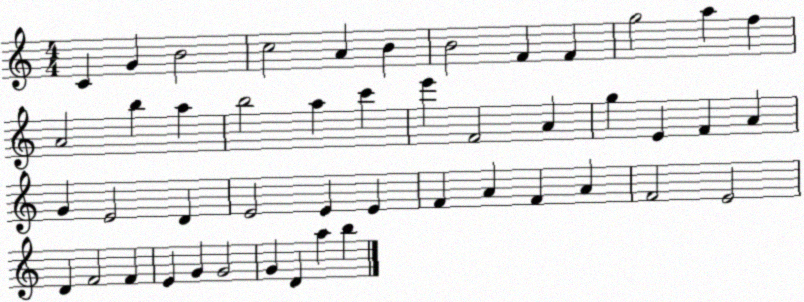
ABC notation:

X:1
T:
M:4/4
L:1/8
K:C
C2 G2 B4 | c4 A2 B2 | B4 F2 F2 | g4 a2 f2 |
A4 b2 a2 | b4 a2 c'2 | e'2 F4 A2 | g2 E2 F2 A2 |
G2 E4 D2 | E4 E2 E2 | F2 A2 F2 A2 | F4 E4 |
D2 F4 F2 | E2 G2 G4 | G2 D2 a2 b2 |]